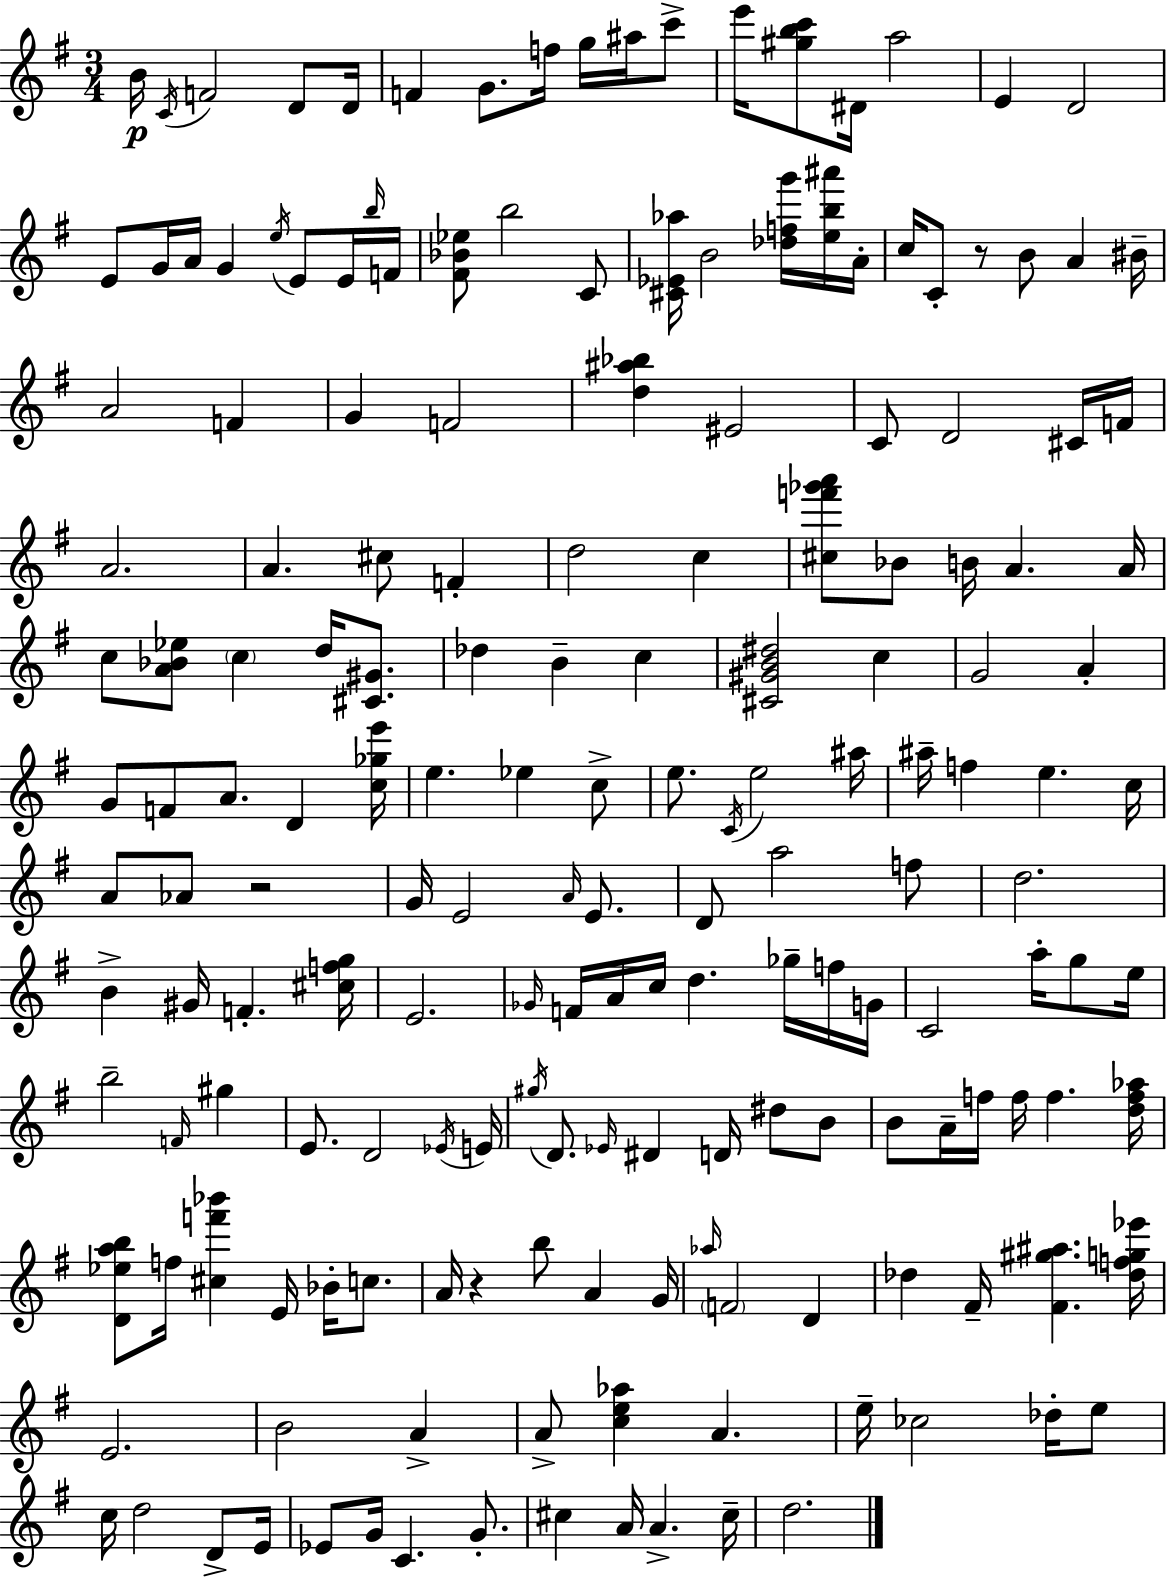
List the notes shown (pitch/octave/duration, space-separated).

B4/s {C4/s} F4/h D4/e D4/s F4/q G4/e. F5/s G5/s A#5/s C6/e E6/s [G#5,B5,C6]/e D#4/s A5/h E4/q D4/h E4/e G4/s A4/s G4/q {E5/s} E4/e E4/s {B5/s} F4/s [F#4,Bb4,Eb5]/e B5/h C4/e [C#4,Eb4,Ab5]/s B4/h [Db5,F5,G6]/s [E5,B5,A#6]/s A4/s C5/s C4/e R/e B4/e A4/q B#4/s A4/h F4/q G4/q F4/h [D5,A#5,Bb5]/q E#4/h C4/e D4/h C#4/s F4/s A4/h. A4/q. C#5/e F4/q D5/h C5/q [C#5,F6,Gb6,A6]/e Bb4/e B4/s A4/q. A4/s C5/e [A4,Bb4,Eb5]/e C5/q D5/s [C#4,G#4]/e. Db5/q B4/q C5/q [C#4,G#4,B4,D#5]/h C5/q G4/h A4/q G4/e F4/e A4/e. D4/q [C5,Gb5,E6]/s E5/q. Eb5/q C5/e E5/e. {C4/s} E5/h A#5/s A#5/s F5/q E5/q. C5/s A4/e Ab4/e R/h G4/s E4/h {A4/s} E4/e. D4/e A5/h F5/e D5/h. B4/q G#4/s F4/q. [C#5,F5,G5]/s E4/h. {Gb4/s} F4/s A4/s C5/s D5/q. Gb5/s F5/s G4/s C4/h A5/s G5/e E5/s B5/h {F4/s} G#5/q E4/e. D4/h {Eb4/s} E4/s {G#5/s} D4/e. {Eb4/s} D#4/q D4/s D#5/e B4/e B4/e A4/s F5/s F5/s F5/q. [D5,F5,Ab5]/s [D4,Eb5,A5,B5]/e F5/s [C#5,F6,Bb6]/q E4/s Bb4/s C5/e. A4/s R/q B5/e A4/q G4/s {Ab5/s} F4/h D4/q Db5/q F#4/s [F#4,G#5,A#5]/q. [Db5,F5,G5,Eb6]/s E4/h. B4/h A4/q A4/e [C5,E5,Ab5]/q A4/q. E5/s Cb5/h Db5/s E5/e C5/s D5/h D4/e E4/s Eb4/e G4/s C4/q. G4/e. C#5/q A4/s A4/q. C#5/s D5/h.